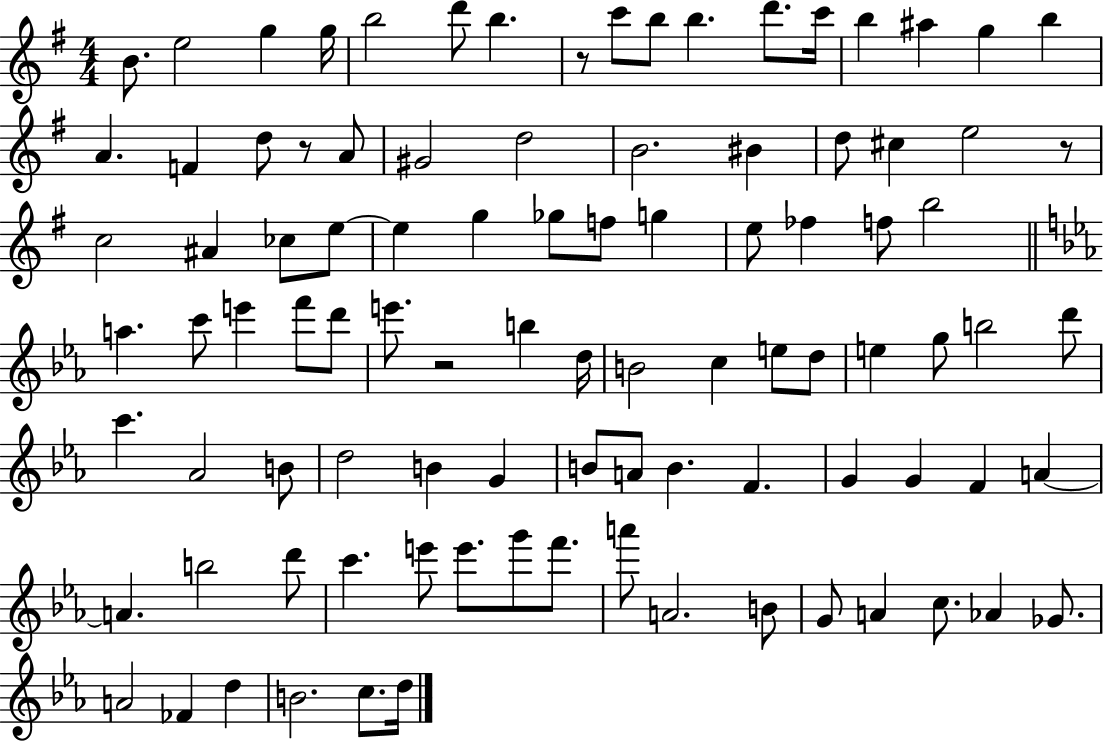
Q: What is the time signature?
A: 4/4